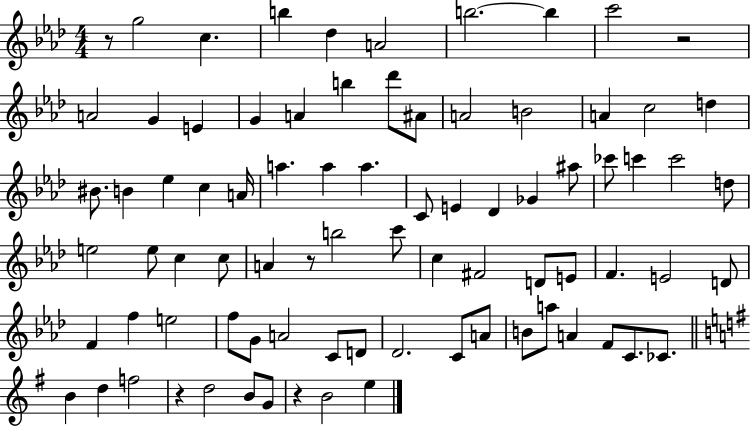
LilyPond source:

{
  \clef treble
  \numericTimeSignature
  \time 4/4
  \key aes \major
  r8 g''2 c''4. | b''4 des''4 a'2 | b''2.~ b''4 | c'''2 r2 | \break a'2 g'4 e'4 | g'4 a'4 b''4 des'''8 ais'8 | a'2 b'2 | a'4 c''2 d''4 | \break bis'8. b'4 ees''4 c''4 a'16 | a''4. a''4 a''4. | c'8 e'4 des'4 ges'4 ais''8 | ces'''8 c'''4 c'''2 d''8 | \break e''2 e''8 c''4 c''8 | a'4 r8 b''2 c'''8 | c''4 fis'2 d'8 e'8 | f'4. e'2 d'8 | \break f'4 f''4 e''2 | f''8 g'8 a'2 c'8 d'8 | des'2. c'8 a'8 | b'8 a''8 a'4 f'8 c'8. ces'8. | \break \bar "||" \break \key g \major b'4 d''4 f''2 | r4 d''2 b'8 g'8 | r4 b'2 e''4 | \bar "|."
}